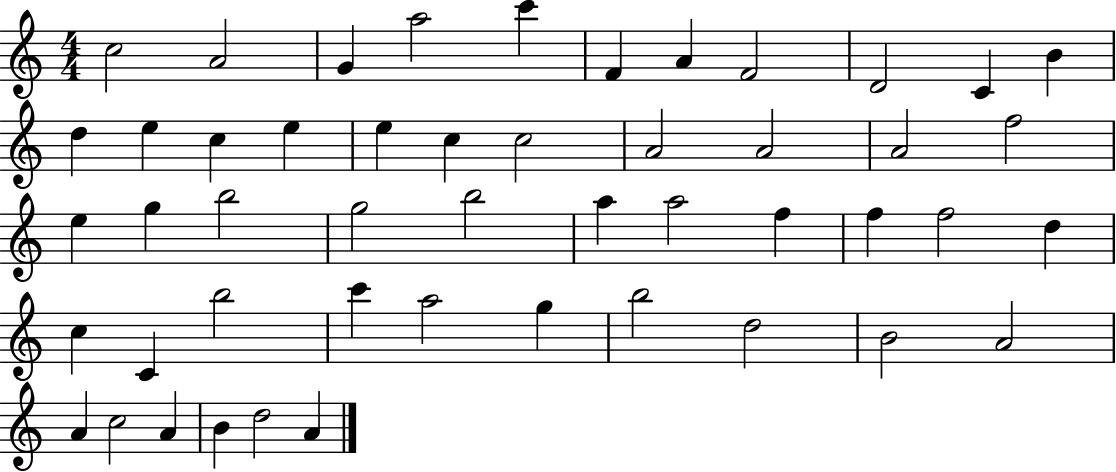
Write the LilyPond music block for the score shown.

{
  \clef treble
  \numericTimeSignature
  \time 4/4
  \key c \major
  c''2 a'2 | g'4 a''2 c'''4 | f'4 a'4 f'2 | d'2 c'4 b'4 | \break d''4 e''4 c''4 e''4 | e''4 c''4 c''2 | a'2 a'2 | a'2 f''2 | \break e''4 g''4 b''2 | g''2 b''2 | a''4 a''2 f''4 | f''4 f''2 d''4 | \break c''4 c'4 b''2 | c'''4 a''2 g''4 | b''2 d''2 | b'2 a'2 | \break a'4 c''2 a'4 | b'4 d''2 a'4 | \bar "|."
}